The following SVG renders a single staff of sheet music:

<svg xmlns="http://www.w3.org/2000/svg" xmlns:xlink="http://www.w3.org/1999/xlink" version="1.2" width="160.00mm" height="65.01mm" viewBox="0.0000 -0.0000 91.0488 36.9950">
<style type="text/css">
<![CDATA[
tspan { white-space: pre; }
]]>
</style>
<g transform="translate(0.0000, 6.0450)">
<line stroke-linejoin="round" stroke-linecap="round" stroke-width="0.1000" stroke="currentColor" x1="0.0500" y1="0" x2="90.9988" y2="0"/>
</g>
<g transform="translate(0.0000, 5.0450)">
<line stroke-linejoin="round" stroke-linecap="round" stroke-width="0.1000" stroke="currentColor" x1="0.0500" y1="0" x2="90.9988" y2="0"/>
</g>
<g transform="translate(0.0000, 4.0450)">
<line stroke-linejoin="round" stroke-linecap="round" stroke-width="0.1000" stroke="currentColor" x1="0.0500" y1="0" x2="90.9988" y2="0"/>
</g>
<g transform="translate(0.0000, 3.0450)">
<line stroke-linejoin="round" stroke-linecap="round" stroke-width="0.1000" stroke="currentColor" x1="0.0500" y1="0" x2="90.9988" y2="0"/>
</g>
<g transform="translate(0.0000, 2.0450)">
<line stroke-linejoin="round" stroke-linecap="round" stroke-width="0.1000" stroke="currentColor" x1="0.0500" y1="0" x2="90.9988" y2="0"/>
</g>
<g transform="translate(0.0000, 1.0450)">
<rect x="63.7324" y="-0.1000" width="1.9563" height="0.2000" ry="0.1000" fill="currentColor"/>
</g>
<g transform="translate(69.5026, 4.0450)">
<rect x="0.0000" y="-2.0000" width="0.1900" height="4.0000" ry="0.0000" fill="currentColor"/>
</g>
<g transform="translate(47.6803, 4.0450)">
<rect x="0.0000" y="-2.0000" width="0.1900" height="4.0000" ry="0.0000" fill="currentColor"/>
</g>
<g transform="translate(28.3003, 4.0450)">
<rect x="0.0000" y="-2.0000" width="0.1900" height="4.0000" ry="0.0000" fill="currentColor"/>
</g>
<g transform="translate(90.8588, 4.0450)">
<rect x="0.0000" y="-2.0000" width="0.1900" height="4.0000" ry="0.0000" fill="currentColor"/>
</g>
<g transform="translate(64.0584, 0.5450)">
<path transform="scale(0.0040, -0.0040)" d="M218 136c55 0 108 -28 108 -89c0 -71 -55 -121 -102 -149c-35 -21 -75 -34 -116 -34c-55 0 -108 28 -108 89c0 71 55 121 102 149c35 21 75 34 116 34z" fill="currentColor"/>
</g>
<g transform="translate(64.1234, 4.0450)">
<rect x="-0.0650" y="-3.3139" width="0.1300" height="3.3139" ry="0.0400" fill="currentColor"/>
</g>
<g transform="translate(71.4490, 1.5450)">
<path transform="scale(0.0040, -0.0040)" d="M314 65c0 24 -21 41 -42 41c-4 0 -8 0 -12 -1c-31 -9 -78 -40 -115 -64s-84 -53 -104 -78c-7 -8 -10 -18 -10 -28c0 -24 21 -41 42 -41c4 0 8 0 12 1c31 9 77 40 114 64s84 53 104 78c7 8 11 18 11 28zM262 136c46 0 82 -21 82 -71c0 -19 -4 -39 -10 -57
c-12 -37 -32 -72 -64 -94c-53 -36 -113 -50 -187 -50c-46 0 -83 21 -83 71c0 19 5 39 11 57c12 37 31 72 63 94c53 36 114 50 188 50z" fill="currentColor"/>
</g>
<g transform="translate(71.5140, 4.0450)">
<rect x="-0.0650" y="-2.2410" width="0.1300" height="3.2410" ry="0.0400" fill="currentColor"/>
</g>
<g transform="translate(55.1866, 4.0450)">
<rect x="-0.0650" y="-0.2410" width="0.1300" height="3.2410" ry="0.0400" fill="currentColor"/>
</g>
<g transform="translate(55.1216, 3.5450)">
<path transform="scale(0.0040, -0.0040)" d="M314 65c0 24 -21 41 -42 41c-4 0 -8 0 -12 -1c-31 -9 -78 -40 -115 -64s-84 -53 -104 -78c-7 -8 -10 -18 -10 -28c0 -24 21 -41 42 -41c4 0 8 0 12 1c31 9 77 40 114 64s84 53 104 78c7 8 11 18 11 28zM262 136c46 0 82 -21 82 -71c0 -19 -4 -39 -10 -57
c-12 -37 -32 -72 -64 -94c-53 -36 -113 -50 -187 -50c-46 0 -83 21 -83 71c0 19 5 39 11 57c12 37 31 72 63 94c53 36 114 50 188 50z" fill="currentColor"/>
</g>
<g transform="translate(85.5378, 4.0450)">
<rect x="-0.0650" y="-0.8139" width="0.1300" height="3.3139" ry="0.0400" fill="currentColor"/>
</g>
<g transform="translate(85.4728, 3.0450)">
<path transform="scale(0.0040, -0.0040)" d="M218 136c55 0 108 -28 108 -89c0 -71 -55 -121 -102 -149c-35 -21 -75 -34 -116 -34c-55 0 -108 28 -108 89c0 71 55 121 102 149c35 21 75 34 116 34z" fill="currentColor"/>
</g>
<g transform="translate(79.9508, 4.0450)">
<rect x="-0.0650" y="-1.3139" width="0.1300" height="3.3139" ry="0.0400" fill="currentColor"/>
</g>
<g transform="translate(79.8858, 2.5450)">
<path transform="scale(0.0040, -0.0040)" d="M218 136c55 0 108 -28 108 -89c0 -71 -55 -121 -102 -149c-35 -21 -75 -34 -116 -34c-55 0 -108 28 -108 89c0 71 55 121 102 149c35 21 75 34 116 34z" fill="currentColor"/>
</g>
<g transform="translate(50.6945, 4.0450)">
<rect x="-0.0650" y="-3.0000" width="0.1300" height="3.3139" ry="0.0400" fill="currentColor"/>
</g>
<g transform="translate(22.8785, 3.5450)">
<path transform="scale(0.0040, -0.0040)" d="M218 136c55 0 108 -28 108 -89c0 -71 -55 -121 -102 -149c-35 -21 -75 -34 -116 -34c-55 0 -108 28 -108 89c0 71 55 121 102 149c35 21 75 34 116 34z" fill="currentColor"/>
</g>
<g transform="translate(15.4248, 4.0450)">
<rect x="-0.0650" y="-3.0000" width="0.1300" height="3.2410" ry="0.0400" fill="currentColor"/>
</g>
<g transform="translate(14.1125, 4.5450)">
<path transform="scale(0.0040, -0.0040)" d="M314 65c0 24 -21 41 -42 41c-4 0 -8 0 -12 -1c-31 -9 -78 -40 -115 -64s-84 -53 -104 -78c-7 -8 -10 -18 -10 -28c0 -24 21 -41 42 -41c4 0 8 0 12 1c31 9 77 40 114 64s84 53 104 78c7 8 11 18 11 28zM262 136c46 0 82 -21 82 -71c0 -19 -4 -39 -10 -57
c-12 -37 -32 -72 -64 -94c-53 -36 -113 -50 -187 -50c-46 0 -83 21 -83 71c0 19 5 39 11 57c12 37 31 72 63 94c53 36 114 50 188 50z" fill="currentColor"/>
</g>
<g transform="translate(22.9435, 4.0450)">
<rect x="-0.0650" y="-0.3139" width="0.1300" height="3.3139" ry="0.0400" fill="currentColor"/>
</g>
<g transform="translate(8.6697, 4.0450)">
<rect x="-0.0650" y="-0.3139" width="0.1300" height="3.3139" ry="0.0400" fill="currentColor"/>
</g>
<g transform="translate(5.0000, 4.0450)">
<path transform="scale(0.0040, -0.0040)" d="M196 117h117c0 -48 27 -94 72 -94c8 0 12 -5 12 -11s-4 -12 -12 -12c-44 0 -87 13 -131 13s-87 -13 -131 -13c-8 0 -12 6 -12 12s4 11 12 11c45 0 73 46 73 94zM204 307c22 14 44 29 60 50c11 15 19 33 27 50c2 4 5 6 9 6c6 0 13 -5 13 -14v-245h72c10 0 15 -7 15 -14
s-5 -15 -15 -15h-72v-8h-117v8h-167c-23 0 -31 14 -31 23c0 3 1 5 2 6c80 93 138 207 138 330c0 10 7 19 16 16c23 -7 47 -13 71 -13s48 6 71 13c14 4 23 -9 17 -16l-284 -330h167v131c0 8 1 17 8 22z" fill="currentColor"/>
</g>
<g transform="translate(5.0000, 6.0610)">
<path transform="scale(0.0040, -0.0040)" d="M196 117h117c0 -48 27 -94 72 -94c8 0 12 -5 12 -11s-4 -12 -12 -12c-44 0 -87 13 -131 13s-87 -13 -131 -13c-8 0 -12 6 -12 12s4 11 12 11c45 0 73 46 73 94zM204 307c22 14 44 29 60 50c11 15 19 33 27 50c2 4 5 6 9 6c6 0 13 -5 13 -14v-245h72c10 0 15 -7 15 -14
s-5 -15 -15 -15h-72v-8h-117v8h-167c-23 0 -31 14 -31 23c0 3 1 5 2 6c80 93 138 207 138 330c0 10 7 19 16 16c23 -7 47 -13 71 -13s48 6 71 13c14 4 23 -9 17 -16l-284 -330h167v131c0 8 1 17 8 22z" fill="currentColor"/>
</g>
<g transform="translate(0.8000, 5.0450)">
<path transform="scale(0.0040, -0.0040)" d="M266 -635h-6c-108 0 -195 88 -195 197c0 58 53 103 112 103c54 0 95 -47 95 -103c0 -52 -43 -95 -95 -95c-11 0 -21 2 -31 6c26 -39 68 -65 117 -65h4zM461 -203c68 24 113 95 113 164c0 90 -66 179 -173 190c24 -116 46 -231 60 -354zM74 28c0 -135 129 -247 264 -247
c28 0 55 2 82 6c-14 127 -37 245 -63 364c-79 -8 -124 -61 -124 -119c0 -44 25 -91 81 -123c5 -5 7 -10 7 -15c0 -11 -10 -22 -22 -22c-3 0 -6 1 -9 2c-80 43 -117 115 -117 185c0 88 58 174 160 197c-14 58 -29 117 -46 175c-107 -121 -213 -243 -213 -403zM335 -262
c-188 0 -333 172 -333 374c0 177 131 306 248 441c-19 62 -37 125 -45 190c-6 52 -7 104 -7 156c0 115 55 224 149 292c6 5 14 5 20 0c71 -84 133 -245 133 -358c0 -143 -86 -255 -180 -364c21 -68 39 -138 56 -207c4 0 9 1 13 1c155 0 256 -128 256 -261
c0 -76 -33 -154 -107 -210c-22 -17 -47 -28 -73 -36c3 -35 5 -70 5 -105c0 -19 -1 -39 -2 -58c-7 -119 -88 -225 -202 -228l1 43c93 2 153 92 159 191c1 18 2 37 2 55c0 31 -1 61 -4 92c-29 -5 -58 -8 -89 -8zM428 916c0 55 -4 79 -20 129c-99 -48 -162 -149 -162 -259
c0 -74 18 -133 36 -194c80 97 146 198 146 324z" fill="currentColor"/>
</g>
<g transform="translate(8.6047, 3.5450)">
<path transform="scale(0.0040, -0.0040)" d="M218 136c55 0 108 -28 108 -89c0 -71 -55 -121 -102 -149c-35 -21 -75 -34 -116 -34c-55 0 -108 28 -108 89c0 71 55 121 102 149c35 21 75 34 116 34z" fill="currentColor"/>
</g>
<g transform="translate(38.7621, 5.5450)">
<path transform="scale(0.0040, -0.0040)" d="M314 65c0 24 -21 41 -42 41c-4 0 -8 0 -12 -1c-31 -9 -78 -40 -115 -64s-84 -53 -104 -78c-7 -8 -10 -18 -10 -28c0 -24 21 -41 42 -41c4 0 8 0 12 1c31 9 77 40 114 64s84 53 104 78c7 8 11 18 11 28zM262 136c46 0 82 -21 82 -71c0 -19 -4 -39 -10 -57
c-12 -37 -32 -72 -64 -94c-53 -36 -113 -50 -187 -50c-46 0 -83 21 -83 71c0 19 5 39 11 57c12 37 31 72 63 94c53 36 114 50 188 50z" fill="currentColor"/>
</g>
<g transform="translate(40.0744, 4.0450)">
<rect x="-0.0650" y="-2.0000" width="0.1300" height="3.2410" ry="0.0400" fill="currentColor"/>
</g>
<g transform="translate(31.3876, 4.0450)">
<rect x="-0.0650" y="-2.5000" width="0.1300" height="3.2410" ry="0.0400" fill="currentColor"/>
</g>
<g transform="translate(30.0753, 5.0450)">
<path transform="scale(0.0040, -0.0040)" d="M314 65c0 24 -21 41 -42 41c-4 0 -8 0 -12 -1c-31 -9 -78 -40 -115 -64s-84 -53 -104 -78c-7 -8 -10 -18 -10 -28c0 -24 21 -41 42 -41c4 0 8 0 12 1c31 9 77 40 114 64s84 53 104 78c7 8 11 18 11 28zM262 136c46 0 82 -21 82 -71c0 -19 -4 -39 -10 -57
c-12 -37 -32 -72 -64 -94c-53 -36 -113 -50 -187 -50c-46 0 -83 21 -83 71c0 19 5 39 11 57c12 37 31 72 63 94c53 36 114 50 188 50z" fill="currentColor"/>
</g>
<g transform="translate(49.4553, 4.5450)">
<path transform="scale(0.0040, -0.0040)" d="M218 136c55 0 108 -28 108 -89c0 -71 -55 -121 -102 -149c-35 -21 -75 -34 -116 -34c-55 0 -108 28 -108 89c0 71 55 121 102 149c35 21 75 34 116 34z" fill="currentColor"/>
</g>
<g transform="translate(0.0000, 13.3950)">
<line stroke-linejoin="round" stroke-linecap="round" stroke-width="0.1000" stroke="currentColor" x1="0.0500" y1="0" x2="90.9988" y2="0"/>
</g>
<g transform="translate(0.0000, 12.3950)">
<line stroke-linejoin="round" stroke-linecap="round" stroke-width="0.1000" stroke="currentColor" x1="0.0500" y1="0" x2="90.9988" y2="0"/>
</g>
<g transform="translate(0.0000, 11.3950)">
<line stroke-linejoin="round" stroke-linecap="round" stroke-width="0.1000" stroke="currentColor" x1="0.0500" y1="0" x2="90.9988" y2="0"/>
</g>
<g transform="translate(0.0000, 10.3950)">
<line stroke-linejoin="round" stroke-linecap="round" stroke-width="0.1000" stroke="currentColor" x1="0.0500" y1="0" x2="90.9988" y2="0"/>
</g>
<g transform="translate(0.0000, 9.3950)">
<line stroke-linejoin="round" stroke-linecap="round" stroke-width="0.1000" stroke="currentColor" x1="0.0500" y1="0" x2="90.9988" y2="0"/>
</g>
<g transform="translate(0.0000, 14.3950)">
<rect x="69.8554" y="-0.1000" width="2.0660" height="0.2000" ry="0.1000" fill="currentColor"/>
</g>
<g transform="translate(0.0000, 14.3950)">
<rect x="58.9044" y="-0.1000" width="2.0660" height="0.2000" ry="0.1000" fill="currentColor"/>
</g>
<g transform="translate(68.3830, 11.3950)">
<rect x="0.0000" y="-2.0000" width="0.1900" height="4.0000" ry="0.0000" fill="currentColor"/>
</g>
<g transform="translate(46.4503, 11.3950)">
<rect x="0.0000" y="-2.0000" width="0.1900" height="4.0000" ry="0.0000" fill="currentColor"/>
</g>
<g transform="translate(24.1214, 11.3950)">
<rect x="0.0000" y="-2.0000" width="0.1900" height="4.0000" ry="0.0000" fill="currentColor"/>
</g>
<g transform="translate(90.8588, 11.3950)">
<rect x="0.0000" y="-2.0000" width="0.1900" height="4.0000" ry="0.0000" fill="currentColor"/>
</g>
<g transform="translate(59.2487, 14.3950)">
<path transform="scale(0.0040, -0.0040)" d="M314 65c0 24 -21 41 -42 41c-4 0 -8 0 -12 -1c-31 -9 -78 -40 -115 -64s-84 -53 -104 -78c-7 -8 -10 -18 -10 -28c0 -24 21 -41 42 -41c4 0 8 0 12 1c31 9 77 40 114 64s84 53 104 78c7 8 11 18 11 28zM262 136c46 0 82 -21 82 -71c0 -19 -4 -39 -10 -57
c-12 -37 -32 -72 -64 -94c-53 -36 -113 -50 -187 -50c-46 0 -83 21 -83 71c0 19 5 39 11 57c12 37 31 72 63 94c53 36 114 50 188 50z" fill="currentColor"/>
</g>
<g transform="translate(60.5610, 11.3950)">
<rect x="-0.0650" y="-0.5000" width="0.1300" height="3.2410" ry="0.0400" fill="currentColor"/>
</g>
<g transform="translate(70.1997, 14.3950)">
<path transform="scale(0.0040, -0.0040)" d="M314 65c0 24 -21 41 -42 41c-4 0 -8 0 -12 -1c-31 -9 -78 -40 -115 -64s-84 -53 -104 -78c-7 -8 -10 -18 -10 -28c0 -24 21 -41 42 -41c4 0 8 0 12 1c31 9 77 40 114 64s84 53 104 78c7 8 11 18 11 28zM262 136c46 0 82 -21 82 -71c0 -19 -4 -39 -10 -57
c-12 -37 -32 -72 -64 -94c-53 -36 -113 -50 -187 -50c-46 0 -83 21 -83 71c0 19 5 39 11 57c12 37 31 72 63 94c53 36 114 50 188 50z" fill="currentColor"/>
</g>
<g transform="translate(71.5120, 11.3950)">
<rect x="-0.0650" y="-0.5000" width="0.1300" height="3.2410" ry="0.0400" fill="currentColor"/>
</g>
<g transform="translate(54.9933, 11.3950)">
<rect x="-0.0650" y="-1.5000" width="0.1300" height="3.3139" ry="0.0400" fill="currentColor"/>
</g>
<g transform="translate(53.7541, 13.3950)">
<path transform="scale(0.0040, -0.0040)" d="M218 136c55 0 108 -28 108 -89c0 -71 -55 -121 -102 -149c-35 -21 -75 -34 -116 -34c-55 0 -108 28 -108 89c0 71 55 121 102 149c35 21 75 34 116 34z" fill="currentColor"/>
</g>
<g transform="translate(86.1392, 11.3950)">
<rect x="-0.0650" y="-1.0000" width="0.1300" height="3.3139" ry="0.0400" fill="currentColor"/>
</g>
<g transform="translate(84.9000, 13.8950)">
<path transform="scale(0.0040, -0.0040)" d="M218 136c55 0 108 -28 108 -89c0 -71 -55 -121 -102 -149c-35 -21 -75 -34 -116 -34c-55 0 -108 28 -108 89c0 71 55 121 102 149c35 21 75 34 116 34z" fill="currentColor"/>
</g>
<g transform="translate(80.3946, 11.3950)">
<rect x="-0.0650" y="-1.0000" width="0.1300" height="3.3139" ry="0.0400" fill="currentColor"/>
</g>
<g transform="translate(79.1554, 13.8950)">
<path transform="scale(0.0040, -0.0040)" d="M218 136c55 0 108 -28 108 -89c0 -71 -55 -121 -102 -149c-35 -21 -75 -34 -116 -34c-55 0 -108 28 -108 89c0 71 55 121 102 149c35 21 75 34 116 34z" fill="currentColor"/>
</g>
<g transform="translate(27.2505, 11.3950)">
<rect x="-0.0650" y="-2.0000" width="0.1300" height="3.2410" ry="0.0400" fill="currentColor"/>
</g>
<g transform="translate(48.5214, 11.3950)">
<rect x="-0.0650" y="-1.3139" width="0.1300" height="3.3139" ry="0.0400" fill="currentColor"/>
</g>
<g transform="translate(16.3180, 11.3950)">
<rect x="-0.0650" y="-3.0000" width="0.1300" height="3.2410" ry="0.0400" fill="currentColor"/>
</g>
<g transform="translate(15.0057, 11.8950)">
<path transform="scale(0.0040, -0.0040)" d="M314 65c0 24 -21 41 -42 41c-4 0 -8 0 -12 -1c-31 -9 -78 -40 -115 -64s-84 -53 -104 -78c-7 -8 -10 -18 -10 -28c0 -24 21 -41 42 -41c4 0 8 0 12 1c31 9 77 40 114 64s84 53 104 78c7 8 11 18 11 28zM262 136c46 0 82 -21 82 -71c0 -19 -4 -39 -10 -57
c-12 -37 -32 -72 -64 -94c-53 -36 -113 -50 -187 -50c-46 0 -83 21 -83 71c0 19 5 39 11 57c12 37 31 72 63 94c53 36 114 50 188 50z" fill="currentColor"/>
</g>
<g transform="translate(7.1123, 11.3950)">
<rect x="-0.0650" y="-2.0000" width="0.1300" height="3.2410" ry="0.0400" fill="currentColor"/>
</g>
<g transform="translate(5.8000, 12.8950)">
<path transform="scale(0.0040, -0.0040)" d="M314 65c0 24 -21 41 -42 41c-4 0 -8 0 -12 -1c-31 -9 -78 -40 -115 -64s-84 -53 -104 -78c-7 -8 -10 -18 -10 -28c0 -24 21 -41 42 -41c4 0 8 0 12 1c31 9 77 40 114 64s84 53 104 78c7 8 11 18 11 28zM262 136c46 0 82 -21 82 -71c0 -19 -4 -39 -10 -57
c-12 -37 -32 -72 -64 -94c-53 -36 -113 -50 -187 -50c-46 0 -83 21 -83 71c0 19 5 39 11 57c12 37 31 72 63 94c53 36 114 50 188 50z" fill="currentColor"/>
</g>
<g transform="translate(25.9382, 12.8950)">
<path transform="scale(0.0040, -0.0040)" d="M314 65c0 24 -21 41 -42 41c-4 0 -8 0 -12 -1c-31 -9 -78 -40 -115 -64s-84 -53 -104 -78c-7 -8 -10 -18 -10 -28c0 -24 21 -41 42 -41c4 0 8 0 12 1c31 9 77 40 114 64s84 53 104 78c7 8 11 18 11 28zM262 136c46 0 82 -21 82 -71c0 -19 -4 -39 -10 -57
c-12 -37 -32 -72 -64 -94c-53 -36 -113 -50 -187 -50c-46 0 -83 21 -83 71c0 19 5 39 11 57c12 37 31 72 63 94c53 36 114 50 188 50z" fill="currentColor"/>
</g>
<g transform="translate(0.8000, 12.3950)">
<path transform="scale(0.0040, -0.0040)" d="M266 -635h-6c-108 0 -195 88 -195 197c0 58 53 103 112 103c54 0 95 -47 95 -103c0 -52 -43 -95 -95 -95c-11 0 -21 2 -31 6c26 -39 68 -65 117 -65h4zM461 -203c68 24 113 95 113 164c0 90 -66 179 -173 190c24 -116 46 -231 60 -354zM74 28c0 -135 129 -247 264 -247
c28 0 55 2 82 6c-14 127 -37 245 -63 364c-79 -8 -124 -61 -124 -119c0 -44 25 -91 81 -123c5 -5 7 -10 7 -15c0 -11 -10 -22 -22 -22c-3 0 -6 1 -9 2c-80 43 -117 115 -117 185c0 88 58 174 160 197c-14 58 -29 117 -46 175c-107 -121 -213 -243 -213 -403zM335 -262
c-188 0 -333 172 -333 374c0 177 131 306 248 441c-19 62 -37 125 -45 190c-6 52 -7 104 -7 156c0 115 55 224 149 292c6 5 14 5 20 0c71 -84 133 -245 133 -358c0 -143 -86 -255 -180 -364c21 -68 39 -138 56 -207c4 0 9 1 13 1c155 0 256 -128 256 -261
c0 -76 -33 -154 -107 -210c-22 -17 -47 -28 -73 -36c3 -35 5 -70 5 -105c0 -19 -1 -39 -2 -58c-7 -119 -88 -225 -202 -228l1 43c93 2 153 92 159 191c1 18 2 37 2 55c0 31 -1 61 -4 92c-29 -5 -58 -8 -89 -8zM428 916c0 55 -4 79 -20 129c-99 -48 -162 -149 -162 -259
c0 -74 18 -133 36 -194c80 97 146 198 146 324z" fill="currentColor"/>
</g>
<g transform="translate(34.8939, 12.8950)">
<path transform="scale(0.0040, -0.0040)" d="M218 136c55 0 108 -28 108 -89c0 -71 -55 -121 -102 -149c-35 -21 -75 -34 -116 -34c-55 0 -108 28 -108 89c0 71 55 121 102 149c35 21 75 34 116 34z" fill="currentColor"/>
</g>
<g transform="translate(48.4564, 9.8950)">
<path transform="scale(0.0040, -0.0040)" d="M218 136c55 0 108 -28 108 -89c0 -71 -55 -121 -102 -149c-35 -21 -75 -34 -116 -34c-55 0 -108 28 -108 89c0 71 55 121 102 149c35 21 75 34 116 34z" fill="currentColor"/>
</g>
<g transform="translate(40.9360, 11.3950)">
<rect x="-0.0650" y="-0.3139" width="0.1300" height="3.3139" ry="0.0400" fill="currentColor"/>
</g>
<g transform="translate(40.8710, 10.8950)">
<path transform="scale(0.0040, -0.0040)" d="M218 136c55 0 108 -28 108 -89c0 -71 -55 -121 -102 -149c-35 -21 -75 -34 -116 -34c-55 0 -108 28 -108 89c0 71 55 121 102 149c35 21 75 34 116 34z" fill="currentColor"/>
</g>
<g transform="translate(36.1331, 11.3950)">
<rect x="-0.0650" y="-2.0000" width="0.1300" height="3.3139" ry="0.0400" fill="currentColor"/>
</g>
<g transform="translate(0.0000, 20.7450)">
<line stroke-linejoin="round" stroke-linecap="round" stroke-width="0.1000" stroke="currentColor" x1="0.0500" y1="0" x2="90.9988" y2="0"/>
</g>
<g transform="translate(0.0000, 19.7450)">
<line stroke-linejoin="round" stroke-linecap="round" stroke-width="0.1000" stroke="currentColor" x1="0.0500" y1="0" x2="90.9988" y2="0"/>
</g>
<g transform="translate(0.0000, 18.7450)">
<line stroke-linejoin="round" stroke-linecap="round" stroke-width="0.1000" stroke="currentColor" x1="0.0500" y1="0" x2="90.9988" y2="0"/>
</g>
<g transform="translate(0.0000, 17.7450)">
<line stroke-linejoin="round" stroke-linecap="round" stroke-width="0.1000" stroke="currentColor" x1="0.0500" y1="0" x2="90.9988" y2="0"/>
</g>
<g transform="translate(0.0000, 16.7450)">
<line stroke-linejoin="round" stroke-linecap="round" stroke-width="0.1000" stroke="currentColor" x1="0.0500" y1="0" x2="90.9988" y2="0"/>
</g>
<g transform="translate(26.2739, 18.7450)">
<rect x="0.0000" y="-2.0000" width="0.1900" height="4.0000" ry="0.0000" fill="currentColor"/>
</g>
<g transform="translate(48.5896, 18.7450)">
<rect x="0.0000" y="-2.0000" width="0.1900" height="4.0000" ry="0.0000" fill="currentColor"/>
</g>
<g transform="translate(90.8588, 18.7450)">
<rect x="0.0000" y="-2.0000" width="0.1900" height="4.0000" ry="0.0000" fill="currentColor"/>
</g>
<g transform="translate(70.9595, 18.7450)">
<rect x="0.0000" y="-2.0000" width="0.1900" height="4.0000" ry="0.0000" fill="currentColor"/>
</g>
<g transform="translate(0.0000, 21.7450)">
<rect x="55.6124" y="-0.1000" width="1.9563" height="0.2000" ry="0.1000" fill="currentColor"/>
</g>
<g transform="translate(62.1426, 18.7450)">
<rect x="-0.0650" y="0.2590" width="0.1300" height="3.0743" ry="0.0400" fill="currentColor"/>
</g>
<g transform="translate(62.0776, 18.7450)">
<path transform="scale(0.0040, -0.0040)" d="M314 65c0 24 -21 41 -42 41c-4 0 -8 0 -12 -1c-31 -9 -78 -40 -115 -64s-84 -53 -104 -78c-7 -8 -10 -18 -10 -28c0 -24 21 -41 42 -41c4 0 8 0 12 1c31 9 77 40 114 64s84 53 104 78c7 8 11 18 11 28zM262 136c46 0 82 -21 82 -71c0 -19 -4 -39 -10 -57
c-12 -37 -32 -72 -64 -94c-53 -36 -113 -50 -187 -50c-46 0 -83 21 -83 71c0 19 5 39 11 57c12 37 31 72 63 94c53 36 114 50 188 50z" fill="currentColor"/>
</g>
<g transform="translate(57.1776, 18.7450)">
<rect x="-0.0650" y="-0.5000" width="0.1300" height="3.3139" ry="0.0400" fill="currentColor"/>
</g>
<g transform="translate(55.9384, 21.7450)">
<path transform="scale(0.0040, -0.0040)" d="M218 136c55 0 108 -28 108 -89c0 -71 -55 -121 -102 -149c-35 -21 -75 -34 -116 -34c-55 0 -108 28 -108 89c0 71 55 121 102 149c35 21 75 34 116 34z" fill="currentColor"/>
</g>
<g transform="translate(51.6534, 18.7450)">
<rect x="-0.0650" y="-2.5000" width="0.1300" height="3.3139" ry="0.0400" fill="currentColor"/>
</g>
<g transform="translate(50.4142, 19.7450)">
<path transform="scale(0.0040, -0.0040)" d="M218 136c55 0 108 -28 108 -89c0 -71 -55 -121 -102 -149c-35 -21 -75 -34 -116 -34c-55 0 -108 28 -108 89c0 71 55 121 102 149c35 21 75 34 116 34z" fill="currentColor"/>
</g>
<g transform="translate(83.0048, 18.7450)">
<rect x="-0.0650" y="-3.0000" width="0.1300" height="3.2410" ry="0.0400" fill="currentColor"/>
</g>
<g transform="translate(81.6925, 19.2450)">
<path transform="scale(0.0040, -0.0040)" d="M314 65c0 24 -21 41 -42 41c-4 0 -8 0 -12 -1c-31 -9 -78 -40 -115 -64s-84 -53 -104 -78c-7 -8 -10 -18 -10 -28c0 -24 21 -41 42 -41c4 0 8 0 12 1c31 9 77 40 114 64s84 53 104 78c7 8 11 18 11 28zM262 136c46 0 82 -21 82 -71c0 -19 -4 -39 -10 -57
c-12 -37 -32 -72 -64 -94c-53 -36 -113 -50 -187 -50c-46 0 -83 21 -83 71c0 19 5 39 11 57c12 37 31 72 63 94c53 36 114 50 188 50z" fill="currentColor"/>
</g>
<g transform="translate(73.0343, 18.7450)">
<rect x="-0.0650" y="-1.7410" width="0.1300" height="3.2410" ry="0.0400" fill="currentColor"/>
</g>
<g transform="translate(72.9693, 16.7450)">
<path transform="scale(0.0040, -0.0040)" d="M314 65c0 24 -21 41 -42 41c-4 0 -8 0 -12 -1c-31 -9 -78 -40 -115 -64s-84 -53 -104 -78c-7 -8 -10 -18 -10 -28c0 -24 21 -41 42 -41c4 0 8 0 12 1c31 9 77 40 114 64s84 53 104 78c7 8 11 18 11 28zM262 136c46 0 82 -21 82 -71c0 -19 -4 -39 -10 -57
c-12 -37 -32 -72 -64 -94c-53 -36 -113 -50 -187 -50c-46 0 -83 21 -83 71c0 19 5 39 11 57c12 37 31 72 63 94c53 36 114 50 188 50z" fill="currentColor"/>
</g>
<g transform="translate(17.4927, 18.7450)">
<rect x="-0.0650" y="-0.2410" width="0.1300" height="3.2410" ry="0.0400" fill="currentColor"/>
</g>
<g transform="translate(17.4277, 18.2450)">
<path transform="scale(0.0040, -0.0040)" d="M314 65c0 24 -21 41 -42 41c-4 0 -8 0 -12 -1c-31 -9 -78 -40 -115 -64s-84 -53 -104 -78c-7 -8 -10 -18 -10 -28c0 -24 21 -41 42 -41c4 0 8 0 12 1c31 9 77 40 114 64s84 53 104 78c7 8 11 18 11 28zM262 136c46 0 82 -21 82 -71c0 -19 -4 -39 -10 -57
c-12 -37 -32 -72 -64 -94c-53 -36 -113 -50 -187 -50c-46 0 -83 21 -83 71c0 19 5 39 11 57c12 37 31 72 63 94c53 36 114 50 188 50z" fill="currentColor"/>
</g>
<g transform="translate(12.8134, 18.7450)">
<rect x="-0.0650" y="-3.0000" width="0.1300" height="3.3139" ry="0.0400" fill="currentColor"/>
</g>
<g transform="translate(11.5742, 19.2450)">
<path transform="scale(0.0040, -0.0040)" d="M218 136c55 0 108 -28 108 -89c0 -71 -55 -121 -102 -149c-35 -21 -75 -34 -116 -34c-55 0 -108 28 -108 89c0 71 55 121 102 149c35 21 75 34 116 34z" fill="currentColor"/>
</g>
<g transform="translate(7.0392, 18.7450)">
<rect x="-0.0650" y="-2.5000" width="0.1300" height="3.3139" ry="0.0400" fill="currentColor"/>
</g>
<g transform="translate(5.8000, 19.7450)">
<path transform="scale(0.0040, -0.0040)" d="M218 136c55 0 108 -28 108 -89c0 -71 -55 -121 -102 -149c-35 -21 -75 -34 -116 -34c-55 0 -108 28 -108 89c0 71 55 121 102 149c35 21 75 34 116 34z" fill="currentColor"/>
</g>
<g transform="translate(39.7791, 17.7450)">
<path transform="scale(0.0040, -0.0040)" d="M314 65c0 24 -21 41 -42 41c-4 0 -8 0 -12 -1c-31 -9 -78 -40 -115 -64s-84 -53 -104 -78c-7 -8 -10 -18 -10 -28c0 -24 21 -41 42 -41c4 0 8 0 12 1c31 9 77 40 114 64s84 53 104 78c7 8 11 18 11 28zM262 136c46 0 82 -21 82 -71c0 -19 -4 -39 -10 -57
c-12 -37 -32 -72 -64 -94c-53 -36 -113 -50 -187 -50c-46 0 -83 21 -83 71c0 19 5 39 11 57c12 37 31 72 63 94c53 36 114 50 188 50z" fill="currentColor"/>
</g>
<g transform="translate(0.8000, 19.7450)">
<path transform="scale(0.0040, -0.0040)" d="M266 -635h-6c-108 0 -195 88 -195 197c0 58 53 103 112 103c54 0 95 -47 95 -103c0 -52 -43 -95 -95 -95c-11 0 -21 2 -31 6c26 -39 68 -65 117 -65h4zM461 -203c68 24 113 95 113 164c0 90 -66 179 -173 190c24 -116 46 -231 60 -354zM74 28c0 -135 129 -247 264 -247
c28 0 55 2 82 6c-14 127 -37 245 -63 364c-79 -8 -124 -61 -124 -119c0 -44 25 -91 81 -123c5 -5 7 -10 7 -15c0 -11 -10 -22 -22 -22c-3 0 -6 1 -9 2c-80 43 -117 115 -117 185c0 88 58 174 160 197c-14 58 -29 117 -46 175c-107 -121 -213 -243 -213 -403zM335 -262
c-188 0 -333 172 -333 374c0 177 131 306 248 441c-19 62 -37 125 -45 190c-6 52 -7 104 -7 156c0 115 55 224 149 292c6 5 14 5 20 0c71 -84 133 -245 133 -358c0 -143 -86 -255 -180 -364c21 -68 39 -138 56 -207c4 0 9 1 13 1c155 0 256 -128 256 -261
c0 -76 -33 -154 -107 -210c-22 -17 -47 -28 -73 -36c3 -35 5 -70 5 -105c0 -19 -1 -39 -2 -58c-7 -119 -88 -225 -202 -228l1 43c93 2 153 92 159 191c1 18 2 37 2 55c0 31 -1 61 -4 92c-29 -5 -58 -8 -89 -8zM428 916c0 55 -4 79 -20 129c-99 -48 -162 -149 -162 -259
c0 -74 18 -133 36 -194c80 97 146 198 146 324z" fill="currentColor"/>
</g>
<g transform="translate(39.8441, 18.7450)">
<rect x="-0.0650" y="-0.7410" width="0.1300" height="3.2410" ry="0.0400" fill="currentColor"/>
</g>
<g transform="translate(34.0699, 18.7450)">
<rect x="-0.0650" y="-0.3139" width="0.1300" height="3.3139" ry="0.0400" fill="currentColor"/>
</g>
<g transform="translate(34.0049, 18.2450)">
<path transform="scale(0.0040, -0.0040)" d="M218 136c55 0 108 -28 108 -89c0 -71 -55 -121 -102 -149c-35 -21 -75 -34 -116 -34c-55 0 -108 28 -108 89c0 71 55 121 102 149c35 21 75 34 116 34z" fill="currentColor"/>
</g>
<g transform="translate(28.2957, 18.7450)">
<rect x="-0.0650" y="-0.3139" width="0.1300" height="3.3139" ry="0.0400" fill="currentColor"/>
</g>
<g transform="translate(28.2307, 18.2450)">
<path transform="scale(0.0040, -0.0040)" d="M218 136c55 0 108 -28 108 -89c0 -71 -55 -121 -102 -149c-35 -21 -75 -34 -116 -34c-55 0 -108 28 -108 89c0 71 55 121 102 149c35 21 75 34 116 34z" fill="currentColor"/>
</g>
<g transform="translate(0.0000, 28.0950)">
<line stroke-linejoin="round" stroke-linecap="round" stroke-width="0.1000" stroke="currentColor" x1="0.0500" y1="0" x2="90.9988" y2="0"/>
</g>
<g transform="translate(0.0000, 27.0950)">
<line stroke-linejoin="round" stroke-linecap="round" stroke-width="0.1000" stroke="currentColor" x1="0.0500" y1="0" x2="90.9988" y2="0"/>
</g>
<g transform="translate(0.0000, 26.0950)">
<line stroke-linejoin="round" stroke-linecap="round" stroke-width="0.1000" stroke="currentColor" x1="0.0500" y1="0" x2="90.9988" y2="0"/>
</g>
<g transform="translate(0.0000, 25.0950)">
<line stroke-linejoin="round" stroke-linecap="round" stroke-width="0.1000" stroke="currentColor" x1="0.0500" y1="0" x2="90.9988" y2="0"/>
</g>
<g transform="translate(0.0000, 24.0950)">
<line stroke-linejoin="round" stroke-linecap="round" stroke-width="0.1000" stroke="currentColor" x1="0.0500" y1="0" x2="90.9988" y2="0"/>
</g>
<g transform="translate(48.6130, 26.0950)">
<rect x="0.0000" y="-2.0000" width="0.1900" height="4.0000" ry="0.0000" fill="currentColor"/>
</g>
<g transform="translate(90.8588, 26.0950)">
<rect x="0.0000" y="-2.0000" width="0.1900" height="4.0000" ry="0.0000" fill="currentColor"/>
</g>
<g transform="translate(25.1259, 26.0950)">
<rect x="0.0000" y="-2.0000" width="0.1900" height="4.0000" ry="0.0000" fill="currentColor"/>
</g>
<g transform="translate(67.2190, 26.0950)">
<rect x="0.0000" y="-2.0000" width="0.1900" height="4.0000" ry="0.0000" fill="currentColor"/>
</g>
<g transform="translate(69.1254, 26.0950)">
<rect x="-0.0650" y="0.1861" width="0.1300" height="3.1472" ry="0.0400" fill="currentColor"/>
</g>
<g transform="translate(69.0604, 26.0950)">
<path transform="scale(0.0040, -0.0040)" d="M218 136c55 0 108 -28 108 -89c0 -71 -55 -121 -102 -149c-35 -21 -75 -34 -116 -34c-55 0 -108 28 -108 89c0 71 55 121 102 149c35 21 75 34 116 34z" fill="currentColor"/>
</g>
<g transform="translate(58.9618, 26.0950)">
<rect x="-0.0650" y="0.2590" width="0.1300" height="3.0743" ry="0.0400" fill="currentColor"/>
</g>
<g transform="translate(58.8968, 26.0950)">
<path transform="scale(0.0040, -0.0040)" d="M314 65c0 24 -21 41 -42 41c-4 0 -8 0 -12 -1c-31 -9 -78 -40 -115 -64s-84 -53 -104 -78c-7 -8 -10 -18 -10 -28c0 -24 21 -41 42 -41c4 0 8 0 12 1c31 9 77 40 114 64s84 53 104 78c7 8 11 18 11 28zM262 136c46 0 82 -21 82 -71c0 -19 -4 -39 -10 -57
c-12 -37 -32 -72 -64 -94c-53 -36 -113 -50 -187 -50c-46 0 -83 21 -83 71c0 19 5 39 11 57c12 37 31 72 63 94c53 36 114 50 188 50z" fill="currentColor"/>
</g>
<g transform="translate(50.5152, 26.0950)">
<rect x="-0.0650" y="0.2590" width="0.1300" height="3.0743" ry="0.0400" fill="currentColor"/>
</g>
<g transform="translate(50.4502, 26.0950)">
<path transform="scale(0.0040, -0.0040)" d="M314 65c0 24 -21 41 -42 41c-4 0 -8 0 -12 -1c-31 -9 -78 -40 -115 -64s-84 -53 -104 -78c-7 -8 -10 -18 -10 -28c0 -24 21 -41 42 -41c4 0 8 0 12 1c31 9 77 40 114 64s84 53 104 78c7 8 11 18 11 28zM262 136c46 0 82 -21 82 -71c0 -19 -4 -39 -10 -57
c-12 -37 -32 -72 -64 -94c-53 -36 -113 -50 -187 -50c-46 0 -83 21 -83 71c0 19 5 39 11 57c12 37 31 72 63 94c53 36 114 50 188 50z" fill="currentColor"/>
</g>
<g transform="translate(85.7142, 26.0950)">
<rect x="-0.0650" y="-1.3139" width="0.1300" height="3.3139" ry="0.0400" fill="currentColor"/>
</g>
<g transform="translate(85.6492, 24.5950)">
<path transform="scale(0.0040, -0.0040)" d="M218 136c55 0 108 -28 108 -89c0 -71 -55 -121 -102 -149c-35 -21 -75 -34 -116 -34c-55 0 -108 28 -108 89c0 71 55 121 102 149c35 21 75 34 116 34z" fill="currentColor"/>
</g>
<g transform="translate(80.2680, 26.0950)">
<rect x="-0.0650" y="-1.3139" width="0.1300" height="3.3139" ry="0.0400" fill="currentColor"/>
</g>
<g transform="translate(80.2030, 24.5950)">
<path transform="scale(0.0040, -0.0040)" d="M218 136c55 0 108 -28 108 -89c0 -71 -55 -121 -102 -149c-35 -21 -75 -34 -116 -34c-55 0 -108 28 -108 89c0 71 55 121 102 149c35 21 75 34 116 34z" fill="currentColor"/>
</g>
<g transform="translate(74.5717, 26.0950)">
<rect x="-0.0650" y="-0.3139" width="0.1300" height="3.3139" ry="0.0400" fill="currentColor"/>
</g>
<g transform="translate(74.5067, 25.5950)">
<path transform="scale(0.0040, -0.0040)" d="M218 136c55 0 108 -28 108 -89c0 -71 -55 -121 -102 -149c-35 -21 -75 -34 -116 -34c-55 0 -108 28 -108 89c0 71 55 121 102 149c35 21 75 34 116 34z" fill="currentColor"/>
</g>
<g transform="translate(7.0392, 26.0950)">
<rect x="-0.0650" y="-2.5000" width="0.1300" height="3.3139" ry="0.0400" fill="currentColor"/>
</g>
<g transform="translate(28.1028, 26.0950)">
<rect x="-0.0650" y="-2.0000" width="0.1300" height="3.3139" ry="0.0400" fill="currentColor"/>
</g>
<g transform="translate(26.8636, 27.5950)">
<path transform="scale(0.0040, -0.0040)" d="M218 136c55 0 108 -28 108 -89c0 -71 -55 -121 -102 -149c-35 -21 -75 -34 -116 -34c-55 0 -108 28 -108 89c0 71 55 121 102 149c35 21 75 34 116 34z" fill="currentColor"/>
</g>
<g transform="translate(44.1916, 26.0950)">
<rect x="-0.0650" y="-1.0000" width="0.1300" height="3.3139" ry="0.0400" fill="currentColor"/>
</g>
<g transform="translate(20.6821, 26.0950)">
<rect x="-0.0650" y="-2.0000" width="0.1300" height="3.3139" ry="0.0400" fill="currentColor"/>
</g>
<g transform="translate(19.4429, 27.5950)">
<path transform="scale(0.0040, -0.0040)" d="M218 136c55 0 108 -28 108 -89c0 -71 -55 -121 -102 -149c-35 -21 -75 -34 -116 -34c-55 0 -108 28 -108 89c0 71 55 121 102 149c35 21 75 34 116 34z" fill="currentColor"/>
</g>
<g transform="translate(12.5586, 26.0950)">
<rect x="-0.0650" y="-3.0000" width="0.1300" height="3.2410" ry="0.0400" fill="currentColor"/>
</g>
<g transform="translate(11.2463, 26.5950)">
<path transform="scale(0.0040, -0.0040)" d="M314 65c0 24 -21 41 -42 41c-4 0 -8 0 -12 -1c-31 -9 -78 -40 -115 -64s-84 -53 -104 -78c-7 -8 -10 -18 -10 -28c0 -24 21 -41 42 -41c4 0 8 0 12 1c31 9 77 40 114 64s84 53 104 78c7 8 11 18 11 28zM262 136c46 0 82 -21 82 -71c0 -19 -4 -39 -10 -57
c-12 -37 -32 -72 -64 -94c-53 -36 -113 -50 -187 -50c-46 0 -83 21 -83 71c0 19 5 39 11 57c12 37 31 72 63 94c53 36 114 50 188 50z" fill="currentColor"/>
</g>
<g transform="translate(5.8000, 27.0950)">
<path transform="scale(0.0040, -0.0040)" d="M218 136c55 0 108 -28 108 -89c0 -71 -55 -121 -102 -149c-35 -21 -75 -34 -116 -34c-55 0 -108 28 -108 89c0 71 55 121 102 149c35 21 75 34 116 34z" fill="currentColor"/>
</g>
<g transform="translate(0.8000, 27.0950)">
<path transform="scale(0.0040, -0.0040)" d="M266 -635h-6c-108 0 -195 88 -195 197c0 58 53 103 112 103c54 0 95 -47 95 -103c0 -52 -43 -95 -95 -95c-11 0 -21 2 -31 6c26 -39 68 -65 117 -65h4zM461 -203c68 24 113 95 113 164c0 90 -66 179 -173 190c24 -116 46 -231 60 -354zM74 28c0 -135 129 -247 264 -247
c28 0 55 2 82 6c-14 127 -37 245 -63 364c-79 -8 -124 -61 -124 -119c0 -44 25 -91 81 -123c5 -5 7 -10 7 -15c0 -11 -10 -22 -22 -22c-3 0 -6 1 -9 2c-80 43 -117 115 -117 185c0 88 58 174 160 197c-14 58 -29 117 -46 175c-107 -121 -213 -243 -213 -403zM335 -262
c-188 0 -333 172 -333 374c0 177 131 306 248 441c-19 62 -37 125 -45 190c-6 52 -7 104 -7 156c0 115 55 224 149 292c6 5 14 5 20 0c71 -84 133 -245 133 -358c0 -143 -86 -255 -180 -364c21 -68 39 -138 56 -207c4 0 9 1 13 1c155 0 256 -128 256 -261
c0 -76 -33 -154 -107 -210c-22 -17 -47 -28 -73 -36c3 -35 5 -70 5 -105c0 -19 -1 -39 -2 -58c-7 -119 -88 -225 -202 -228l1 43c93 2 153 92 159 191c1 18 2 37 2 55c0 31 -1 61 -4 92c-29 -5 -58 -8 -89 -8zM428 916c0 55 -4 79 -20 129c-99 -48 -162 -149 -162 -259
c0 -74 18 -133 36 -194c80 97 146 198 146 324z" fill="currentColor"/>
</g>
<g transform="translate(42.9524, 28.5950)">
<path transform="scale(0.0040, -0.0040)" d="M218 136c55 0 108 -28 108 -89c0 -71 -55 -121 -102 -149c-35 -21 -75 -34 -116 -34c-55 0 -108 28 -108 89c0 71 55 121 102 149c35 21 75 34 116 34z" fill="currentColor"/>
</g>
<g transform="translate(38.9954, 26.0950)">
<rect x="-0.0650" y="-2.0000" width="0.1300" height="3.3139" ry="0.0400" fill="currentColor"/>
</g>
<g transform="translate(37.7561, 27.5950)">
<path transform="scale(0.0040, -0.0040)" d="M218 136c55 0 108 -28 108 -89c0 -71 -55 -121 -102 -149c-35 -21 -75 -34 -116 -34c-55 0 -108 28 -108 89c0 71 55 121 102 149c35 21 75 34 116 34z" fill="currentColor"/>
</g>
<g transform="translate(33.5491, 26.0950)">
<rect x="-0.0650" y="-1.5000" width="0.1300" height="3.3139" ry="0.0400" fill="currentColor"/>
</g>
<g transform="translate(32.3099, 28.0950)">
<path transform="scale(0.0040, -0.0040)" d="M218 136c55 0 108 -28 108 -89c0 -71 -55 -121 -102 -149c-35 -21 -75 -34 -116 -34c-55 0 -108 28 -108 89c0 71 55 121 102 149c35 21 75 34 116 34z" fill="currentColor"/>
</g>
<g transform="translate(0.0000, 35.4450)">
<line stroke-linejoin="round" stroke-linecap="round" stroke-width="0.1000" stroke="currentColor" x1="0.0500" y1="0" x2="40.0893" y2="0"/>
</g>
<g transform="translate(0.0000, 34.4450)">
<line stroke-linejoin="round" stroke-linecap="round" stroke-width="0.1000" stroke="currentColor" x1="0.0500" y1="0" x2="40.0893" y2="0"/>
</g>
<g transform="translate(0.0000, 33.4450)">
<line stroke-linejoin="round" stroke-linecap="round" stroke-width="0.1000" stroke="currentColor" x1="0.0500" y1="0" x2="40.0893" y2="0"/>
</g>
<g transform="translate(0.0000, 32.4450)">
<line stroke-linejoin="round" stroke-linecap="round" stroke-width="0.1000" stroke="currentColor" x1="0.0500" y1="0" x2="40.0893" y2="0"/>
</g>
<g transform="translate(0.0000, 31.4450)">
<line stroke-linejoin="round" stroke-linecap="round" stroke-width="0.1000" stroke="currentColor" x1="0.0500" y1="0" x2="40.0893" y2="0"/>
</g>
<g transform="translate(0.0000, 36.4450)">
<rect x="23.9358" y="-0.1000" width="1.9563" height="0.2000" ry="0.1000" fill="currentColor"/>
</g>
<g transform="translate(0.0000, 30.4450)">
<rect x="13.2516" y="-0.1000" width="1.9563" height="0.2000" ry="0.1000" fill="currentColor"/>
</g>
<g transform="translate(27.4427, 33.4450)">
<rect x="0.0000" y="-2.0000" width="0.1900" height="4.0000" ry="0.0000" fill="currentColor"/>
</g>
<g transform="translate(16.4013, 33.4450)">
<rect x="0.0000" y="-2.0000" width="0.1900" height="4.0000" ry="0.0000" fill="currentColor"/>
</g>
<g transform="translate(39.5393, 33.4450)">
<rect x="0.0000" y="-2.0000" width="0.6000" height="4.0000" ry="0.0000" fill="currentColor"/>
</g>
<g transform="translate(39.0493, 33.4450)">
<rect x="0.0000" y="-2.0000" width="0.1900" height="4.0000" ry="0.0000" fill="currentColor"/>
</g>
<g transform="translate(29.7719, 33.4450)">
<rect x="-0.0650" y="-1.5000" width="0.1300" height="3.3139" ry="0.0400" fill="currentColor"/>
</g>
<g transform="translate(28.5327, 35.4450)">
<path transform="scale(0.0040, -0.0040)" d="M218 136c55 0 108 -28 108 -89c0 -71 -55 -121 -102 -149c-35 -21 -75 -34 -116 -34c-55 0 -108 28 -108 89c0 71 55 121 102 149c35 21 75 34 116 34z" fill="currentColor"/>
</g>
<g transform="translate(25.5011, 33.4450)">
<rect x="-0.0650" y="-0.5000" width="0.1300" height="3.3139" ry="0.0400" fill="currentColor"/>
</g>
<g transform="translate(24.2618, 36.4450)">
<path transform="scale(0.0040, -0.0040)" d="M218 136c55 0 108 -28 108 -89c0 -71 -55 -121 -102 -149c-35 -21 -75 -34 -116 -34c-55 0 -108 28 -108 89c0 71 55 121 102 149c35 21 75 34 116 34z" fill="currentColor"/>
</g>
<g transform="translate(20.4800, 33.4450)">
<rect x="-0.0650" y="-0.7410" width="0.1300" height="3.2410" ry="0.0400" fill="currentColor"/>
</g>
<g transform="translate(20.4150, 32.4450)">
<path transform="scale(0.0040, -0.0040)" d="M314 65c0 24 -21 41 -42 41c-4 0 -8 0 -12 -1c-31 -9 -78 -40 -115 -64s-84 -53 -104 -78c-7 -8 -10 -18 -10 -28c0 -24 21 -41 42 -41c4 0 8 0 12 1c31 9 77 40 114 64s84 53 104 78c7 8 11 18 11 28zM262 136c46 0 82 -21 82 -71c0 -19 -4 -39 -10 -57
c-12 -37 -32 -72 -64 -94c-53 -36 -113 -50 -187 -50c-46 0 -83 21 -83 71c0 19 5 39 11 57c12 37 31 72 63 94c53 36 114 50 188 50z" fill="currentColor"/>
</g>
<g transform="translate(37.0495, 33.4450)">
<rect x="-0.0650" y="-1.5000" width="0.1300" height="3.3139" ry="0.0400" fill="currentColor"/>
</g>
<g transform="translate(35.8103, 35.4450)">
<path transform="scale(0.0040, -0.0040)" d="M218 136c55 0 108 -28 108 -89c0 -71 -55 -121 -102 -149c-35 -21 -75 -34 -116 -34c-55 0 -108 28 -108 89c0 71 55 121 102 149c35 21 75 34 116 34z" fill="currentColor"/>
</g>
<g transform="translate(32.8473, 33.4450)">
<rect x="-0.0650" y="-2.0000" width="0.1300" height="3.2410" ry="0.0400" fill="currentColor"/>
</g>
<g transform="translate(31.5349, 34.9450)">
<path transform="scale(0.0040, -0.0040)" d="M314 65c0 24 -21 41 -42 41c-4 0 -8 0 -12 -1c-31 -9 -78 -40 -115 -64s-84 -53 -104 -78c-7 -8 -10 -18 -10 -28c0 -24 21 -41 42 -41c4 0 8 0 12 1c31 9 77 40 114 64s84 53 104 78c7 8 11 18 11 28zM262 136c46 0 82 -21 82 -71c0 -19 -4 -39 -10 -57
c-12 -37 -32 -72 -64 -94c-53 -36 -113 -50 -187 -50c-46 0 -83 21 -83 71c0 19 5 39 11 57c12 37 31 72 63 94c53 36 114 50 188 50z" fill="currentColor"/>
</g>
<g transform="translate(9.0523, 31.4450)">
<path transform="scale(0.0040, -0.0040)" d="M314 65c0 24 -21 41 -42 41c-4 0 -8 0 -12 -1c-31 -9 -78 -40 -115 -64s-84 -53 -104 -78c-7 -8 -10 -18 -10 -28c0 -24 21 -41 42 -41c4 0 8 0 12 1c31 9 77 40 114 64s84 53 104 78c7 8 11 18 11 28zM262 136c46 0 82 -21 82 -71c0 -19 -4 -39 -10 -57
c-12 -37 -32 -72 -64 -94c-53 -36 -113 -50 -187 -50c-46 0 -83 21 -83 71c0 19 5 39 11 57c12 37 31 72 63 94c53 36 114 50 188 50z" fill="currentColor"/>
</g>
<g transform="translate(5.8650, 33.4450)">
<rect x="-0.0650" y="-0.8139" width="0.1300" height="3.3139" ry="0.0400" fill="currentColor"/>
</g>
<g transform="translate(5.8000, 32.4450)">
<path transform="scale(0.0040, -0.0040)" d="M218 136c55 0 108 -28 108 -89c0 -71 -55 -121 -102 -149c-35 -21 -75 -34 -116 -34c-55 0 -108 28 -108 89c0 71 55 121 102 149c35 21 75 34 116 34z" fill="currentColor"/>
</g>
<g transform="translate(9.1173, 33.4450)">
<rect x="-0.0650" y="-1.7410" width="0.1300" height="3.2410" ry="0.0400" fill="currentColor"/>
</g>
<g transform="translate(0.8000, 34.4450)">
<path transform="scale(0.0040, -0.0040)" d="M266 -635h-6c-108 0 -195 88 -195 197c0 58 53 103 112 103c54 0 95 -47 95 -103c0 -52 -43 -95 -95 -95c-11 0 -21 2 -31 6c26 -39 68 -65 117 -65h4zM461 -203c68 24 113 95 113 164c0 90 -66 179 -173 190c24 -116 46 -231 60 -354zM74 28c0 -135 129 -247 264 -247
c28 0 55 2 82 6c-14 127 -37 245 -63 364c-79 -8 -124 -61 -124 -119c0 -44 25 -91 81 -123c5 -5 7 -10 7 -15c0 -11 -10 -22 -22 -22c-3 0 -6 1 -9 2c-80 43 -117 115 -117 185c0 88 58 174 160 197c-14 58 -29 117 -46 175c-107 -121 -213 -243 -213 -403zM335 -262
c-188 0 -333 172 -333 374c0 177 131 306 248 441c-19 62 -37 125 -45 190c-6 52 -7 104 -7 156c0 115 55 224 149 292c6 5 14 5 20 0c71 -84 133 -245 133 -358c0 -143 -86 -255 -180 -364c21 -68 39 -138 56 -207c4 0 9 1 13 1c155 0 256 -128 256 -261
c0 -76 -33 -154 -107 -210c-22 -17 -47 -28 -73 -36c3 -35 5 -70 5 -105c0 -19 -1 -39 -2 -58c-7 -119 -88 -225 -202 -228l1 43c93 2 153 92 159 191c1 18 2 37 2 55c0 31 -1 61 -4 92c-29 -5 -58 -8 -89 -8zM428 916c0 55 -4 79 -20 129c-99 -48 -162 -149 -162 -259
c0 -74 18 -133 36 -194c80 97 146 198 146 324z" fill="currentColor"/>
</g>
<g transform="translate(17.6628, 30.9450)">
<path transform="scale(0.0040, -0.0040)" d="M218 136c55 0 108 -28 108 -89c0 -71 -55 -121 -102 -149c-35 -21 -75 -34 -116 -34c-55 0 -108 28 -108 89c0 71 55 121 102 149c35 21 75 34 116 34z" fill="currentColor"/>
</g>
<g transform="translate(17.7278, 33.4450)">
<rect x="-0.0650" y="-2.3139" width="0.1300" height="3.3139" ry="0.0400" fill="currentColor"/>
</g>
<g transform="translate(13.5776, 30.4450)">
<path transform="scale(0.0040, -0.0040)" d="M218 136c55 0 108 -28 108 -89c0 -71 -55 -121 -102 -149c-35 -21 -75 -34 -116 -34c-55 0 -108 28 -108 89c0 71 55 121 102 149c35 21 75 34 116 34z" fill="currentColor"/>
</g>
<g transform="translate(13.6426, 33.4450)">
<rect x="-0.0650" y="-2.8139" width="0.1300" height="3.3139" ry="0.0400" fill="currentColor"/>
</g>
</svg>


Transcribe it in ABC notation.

X:1
T:
M:4/4
L:1/8
K:C
c2 A4 c2 | G4 F4 | A2 c4 b2 | g4 e2 d2 |
F4 A4 | F4 F2 c2 | e2 E2 C4 | C4 D2 D2 |
G2 A2 c4 | c2 c2 d4 | G2 C2 B4 | f4 A4 |
G2 A4 F2 | F2 E2 F2 D2 | B4 B4 | B2 c2 e2 e2 |
d2 f4 a2 | g2 d4 C2 | E2 F4 E2 |]